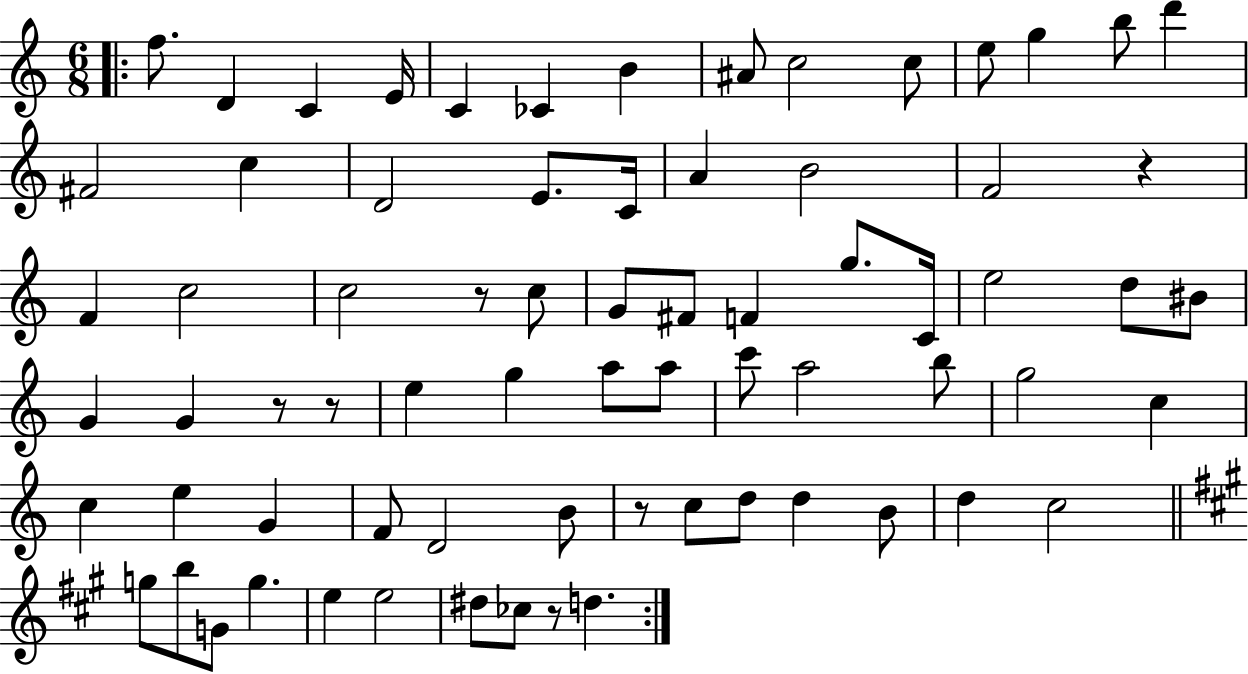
F5/e. D4/q C4/q E4/s C4/q Cb4/q B4/q A#4/e C5/h C5/e E5/e G5/q B5/e D6/q F#4/h C5/q D4/h E4/e. C4/s A4/q B4/h F4/h R/q F4/q C5/h C5/h R/e C5/e G4/e F#4/e F4/q G5/e. C4/s E5/h D5/e B#4/e G4/q G4/q R/e R/e E5/q G5/q A5/e A5/e C6/e A5/h B5/e G5/h C5/q C5/q E5/q G4/q F4/e D4/h B4/e R/e C5/e D5/e D5/q B4/e D5/q C5/h G5/e B5/e G4/e G5/q. E5/q E5/h D#5/e Cb5/e R/e D5/q.